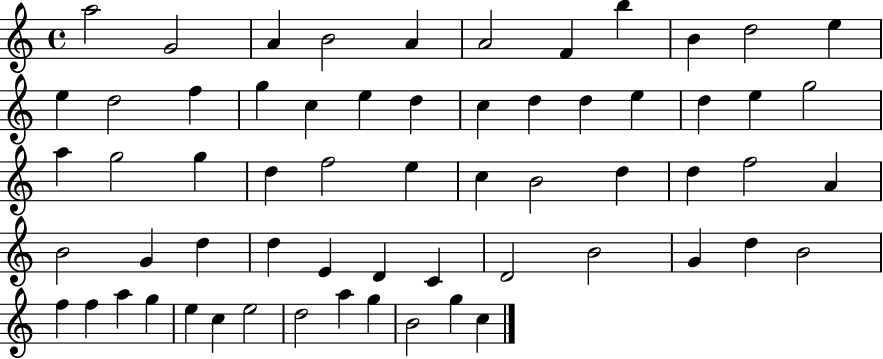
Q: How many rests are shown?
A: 0